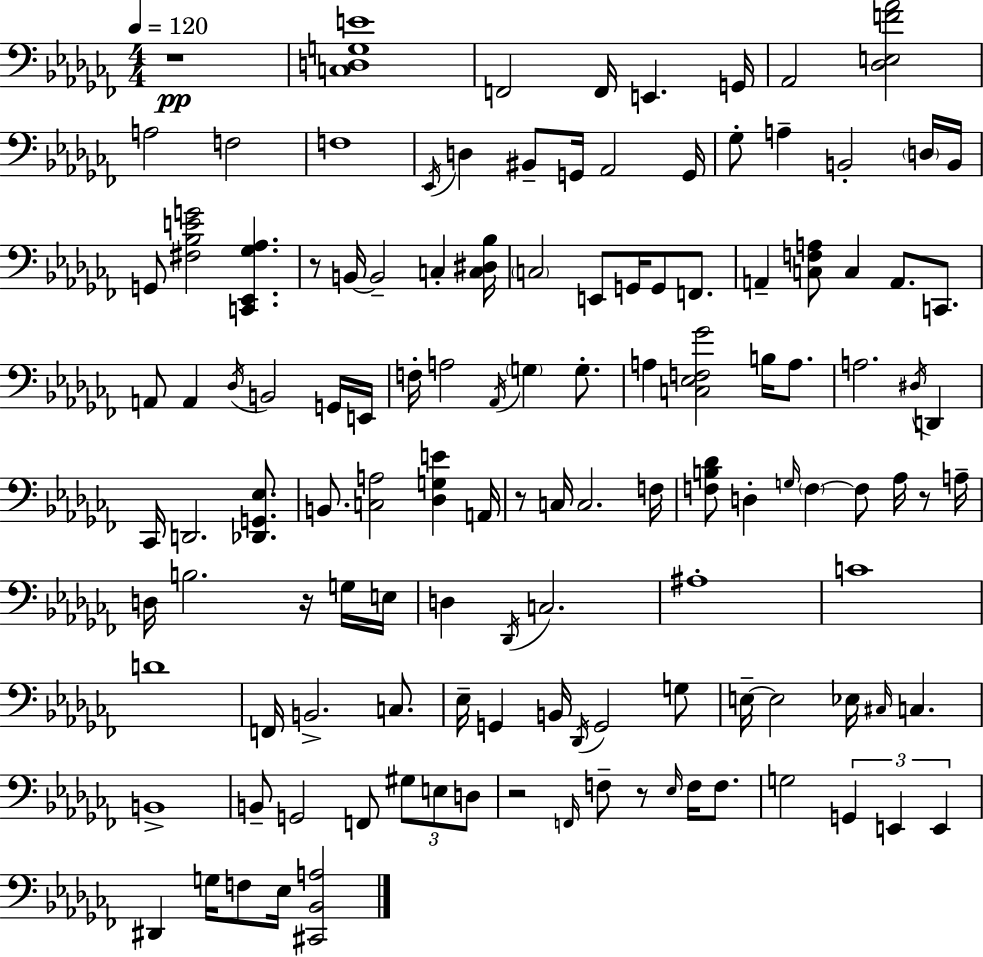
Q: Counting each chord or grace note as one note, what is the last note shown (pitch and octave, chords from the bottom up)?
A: [C#2,Bb2,A3]